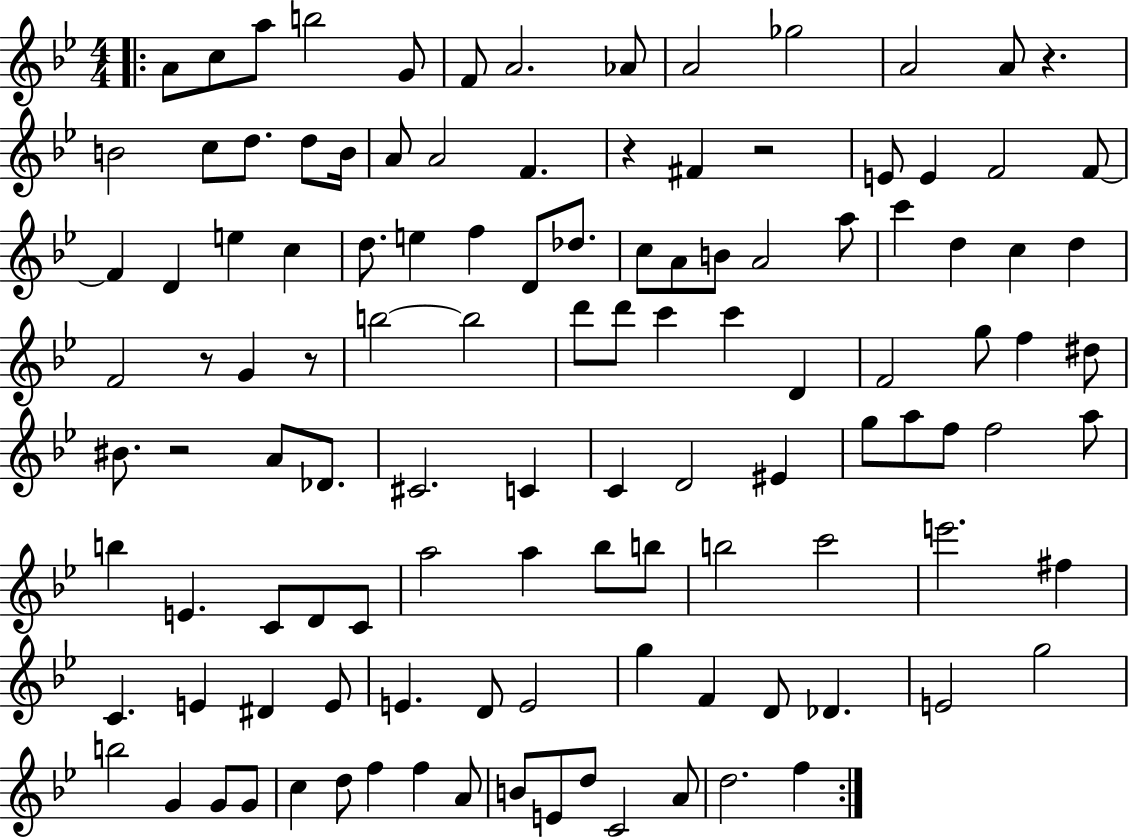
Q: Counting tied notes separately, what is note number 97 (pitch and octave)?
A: G4